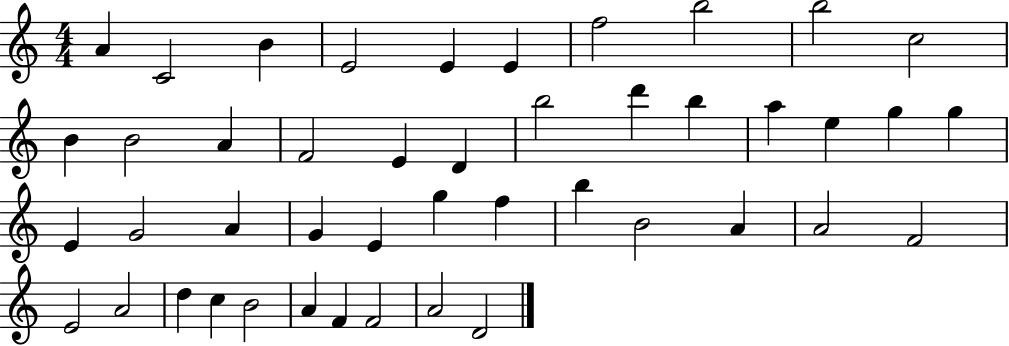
{
  \clef treble
  \numericTimeSignature
  \time 4/4
  \key c \major
  a'4 c'2 b'4 | e'2 e'4 e'4 | f''2 b''2 | b''2 c''2 | \break b'4 b'2 a'4 | f'2 e'4 d'4 | b''2 d'''4 b''4 | a''4 e''4 g''4 g''4 | \break e'4 g'2 a'4 | g'4 e'4 g''4 f''4 | b''4 b'2 a'4 | a'2 f'2 | \break e'2 a'2 | d''4 c''4 b'2 | a'4 f'4 f'2 | a'2 d'2 | \break \bar "|."
}